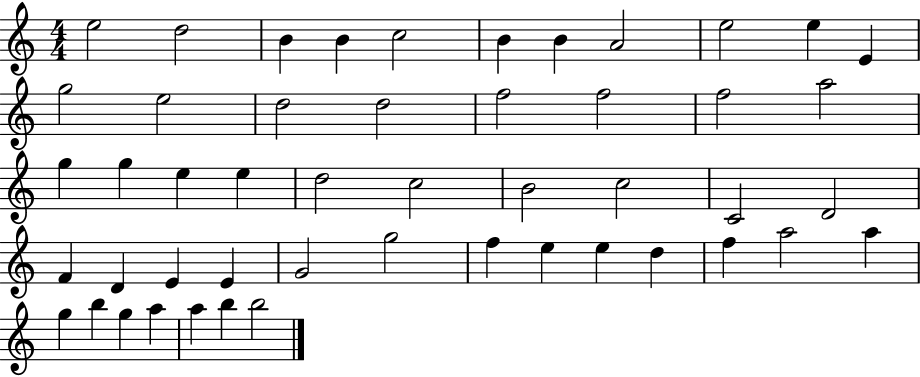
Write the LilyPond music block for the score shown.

{
  \clef treble
  \numericTimeSignature
  \time 4/4
  \key c \major
  e''2 d''2 | b'4 b'4 c''2 | b'4 b'4 a'2 | e''2 e''4 e'4 | \break g''2 e''2 | d''2 d''2 | f''2 f''2 | f''2 a''2 | \break g''4 g''4 e''4 e''4 | d''2 c''2 | b'2 c''2 | c'2 d'2 | \break f'4 d'4 e'4 e'4 | g'2 g''2 | f''4 e''4 e''4 d''4 | f''4 a''2 a''4 | \break g''4 b''4 g''4 a''4 | a''4 b''4 b''2 | \bar "|."
}